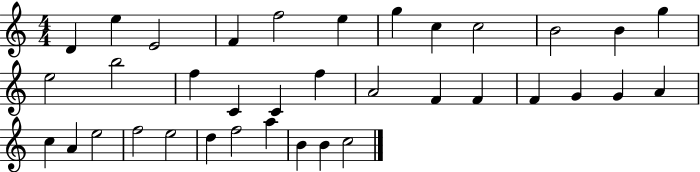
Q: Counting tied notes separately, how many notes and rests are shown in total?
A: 36